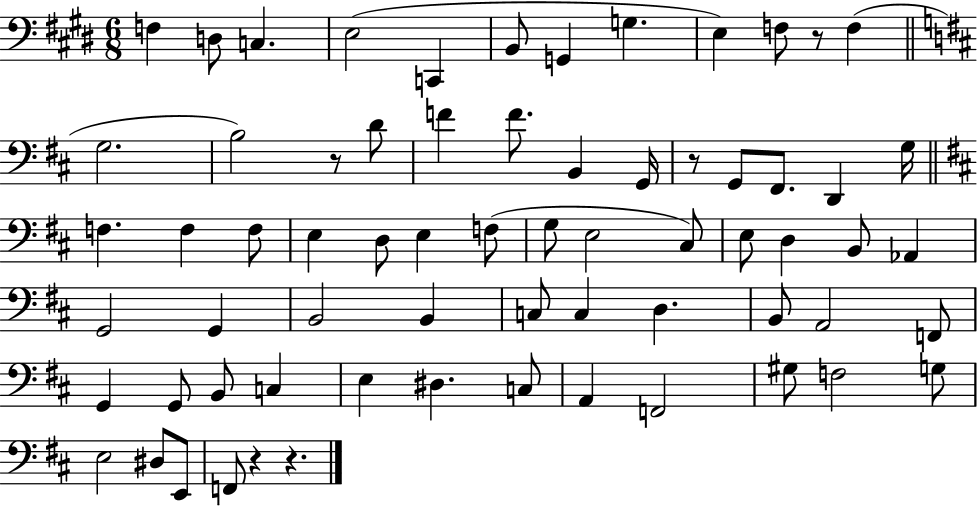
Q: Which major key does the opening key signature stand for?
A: E major